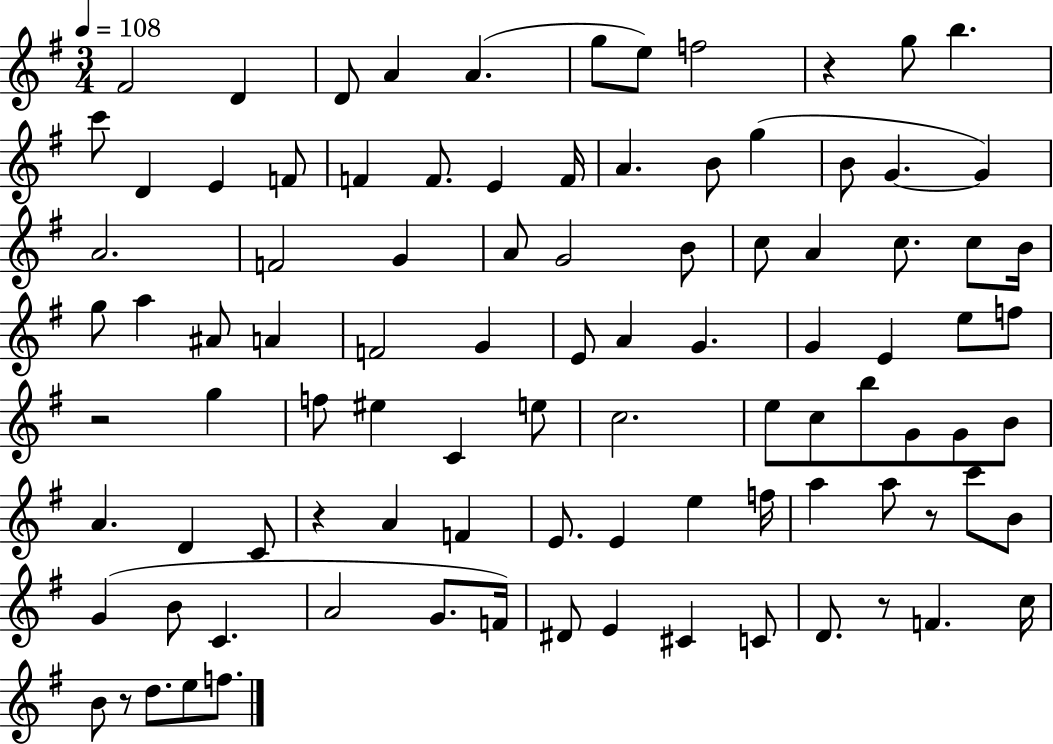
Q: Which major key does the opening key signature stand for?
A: G major